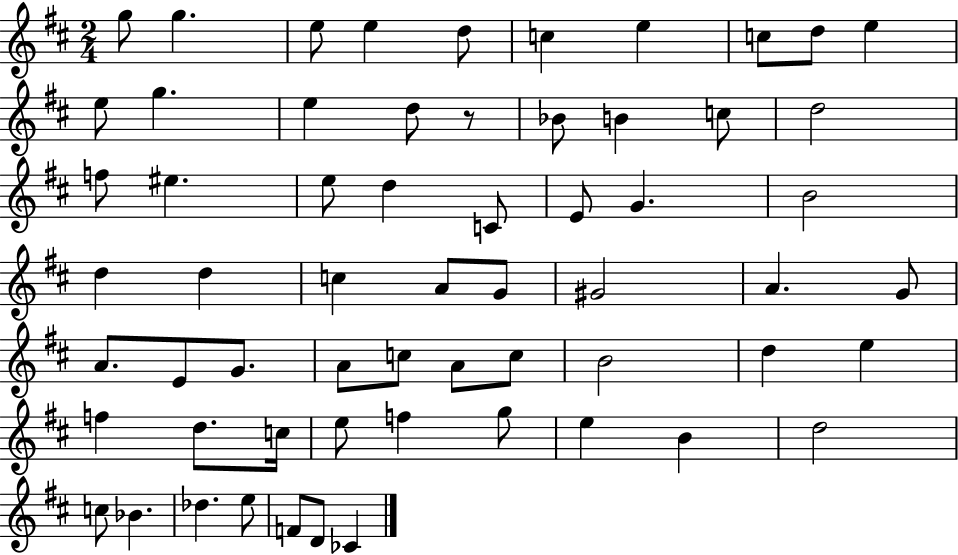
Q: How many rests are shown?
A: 1